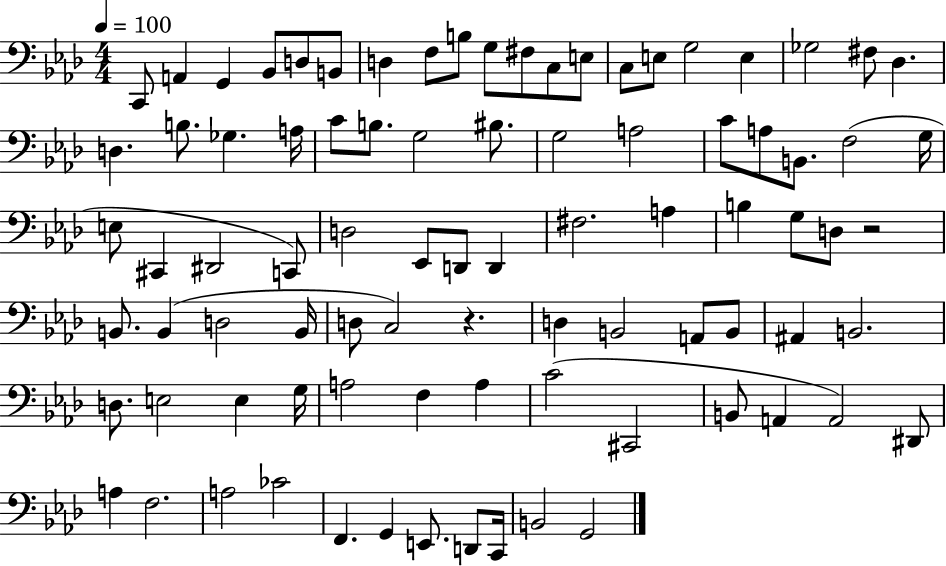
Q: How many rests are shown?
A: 2